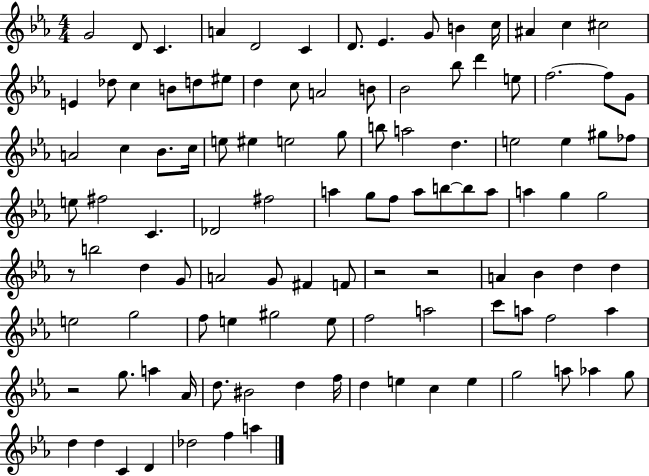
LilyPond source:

{
  \clef treble
  \numericTimeSignature
  \time 4/4
  \key ees \major
  g'2 d'8 c'4. | a'4 d'2 c'4 | d'8. ees'4. g'8 b'4 c''16 | ais'4 c''4 cis''2 | \break e'4 des''8 c''4 b'8 d''8 eis''8 | d''4 c''8 a'2 b'8 | bes'2 bes''8 d'''4 e''8 | f''2.~ f''8 g'8 | \break a'2 c''4 bes'8. c''16 | e''8 eis''4 e''2 g''8 | b''8 a''2 d''4. | e''2 e''4 gis''8 fes''8 | \break e''8 fis''2 c'4. | des'2 fis''2 | a''4 g''8 f''8 a''8 b''8~ b''8 a''8 | a''4 g''4 g''2 | \break r8 b''2 d''4 g'8 | a'2 g'8 fis'4 f'8 | r2 r2 | a'4 bes'4 d''4 d''4 | \break e''2 g''2 | f''8 e''4 gis''2 e''8 | f''2 a''2 | c'''8 a''8 f''2 a''4 | \break r2 g''8. a''4 aes'16 | d''8. bis'2 d''4 f''16 | d''4 e''4 c''4 e''4 | g''2 a''8 aes''4 g''8 | \break d''4 d''4 c'4 d'4 | des''2 f''4 a''4 | \bar "|."
}